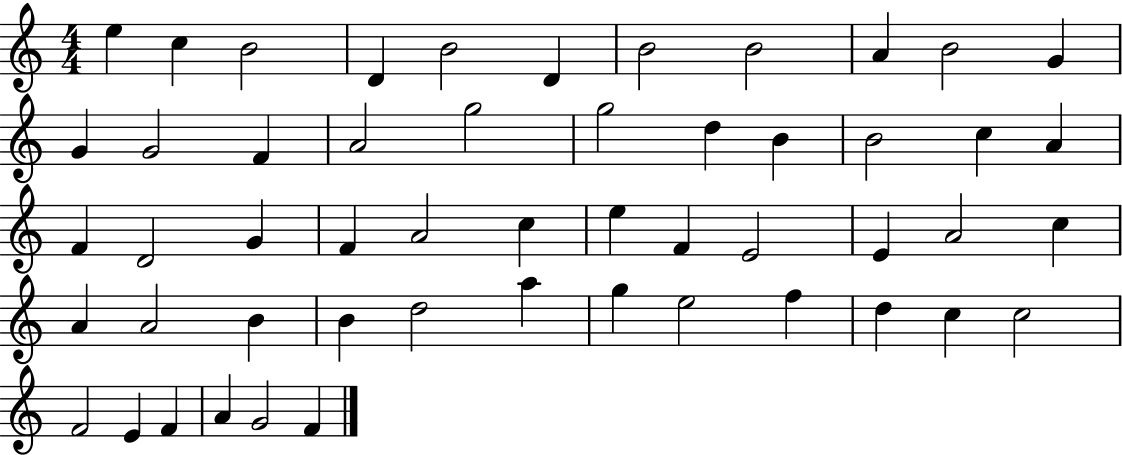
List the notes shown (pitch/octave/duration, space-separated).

E5/q C5/q B4/h D4/q B4/h D4/q B4/h B4/h A4/q B4/h G4/q G4/q G4/h F4/q A4/h G5/h G5/h D5/q B4/q B4/h C5/q A4/q F4/q D4/h G4/q F4/q A4/h C5/q E5/q F4/q E4/h E4/q A4/h C5/q A4/q A4/h B4/q B4/q D5/h A5/q G5/q E5/h F5/q D5/q C5/q C5/h F4/h E4/q F4/q A4/q G4/h F4/q